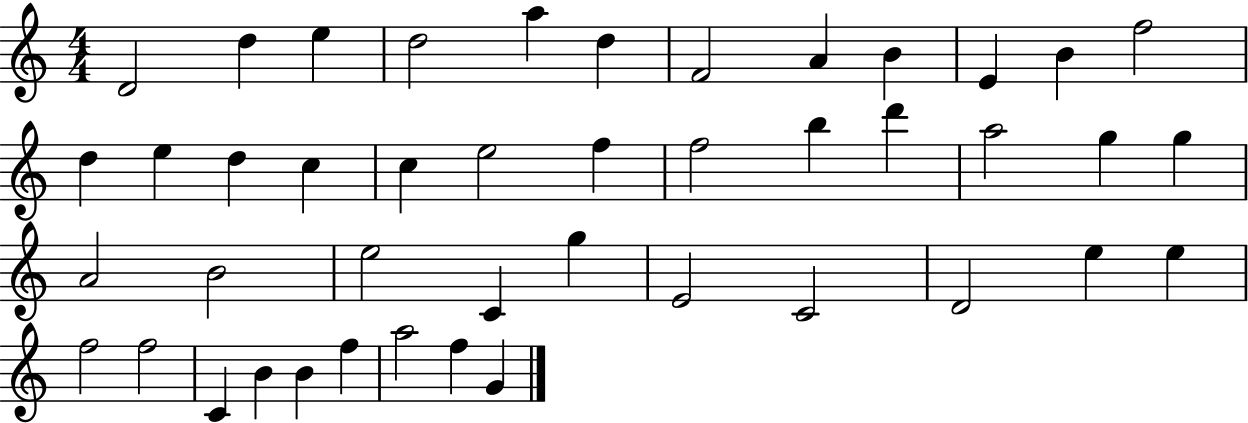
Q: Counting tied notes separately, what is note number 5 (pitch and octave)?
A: A5